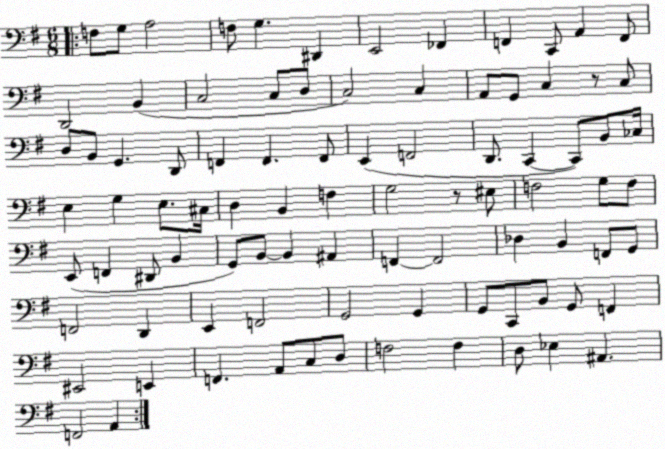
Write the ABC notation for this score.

X:1
T:
M:6/8
L:1/8
K:G clef=bass
|: =F, G, A,4 | =F, G,3 ^D,,2 | E,,4 _F,,2 | =F,,2 C,, A,,2 =F,, |
D,,4 (B,,2 | C,4 C, D, | C,4) C,2 | A,, G,, C,2 z C, |
D, B,, G,,3 D,, | =F,,2 =F,,3 =F,, | (E,,2 =F,,4 | D,,3/2 C,,2- C,,) B,, _C,/2 |
E,2 G,2 E,3/2 ^C,/2 | D,2 B,,2 =F,2 | G,4 z ^E, | =F,4 G, =F, |
(E,, =F,,2 ^D,, B,,2 | G,,) B,,- B,,2 ^A,,2 | =F,,2- =F,,4 | _D,2 B,,2 =F,, G,, |
=F,,4 D,,2 | E,,2 =F,,4 | G,,4 G,,2 | G,, C,, B,, G,, =F,,2 |
^E,,4 =E,,2 | =F,,3 A,, C, D, | =F,4 =F,2 | D, _E,2 ^A,,3 |
=F,,4 A,,2 :|